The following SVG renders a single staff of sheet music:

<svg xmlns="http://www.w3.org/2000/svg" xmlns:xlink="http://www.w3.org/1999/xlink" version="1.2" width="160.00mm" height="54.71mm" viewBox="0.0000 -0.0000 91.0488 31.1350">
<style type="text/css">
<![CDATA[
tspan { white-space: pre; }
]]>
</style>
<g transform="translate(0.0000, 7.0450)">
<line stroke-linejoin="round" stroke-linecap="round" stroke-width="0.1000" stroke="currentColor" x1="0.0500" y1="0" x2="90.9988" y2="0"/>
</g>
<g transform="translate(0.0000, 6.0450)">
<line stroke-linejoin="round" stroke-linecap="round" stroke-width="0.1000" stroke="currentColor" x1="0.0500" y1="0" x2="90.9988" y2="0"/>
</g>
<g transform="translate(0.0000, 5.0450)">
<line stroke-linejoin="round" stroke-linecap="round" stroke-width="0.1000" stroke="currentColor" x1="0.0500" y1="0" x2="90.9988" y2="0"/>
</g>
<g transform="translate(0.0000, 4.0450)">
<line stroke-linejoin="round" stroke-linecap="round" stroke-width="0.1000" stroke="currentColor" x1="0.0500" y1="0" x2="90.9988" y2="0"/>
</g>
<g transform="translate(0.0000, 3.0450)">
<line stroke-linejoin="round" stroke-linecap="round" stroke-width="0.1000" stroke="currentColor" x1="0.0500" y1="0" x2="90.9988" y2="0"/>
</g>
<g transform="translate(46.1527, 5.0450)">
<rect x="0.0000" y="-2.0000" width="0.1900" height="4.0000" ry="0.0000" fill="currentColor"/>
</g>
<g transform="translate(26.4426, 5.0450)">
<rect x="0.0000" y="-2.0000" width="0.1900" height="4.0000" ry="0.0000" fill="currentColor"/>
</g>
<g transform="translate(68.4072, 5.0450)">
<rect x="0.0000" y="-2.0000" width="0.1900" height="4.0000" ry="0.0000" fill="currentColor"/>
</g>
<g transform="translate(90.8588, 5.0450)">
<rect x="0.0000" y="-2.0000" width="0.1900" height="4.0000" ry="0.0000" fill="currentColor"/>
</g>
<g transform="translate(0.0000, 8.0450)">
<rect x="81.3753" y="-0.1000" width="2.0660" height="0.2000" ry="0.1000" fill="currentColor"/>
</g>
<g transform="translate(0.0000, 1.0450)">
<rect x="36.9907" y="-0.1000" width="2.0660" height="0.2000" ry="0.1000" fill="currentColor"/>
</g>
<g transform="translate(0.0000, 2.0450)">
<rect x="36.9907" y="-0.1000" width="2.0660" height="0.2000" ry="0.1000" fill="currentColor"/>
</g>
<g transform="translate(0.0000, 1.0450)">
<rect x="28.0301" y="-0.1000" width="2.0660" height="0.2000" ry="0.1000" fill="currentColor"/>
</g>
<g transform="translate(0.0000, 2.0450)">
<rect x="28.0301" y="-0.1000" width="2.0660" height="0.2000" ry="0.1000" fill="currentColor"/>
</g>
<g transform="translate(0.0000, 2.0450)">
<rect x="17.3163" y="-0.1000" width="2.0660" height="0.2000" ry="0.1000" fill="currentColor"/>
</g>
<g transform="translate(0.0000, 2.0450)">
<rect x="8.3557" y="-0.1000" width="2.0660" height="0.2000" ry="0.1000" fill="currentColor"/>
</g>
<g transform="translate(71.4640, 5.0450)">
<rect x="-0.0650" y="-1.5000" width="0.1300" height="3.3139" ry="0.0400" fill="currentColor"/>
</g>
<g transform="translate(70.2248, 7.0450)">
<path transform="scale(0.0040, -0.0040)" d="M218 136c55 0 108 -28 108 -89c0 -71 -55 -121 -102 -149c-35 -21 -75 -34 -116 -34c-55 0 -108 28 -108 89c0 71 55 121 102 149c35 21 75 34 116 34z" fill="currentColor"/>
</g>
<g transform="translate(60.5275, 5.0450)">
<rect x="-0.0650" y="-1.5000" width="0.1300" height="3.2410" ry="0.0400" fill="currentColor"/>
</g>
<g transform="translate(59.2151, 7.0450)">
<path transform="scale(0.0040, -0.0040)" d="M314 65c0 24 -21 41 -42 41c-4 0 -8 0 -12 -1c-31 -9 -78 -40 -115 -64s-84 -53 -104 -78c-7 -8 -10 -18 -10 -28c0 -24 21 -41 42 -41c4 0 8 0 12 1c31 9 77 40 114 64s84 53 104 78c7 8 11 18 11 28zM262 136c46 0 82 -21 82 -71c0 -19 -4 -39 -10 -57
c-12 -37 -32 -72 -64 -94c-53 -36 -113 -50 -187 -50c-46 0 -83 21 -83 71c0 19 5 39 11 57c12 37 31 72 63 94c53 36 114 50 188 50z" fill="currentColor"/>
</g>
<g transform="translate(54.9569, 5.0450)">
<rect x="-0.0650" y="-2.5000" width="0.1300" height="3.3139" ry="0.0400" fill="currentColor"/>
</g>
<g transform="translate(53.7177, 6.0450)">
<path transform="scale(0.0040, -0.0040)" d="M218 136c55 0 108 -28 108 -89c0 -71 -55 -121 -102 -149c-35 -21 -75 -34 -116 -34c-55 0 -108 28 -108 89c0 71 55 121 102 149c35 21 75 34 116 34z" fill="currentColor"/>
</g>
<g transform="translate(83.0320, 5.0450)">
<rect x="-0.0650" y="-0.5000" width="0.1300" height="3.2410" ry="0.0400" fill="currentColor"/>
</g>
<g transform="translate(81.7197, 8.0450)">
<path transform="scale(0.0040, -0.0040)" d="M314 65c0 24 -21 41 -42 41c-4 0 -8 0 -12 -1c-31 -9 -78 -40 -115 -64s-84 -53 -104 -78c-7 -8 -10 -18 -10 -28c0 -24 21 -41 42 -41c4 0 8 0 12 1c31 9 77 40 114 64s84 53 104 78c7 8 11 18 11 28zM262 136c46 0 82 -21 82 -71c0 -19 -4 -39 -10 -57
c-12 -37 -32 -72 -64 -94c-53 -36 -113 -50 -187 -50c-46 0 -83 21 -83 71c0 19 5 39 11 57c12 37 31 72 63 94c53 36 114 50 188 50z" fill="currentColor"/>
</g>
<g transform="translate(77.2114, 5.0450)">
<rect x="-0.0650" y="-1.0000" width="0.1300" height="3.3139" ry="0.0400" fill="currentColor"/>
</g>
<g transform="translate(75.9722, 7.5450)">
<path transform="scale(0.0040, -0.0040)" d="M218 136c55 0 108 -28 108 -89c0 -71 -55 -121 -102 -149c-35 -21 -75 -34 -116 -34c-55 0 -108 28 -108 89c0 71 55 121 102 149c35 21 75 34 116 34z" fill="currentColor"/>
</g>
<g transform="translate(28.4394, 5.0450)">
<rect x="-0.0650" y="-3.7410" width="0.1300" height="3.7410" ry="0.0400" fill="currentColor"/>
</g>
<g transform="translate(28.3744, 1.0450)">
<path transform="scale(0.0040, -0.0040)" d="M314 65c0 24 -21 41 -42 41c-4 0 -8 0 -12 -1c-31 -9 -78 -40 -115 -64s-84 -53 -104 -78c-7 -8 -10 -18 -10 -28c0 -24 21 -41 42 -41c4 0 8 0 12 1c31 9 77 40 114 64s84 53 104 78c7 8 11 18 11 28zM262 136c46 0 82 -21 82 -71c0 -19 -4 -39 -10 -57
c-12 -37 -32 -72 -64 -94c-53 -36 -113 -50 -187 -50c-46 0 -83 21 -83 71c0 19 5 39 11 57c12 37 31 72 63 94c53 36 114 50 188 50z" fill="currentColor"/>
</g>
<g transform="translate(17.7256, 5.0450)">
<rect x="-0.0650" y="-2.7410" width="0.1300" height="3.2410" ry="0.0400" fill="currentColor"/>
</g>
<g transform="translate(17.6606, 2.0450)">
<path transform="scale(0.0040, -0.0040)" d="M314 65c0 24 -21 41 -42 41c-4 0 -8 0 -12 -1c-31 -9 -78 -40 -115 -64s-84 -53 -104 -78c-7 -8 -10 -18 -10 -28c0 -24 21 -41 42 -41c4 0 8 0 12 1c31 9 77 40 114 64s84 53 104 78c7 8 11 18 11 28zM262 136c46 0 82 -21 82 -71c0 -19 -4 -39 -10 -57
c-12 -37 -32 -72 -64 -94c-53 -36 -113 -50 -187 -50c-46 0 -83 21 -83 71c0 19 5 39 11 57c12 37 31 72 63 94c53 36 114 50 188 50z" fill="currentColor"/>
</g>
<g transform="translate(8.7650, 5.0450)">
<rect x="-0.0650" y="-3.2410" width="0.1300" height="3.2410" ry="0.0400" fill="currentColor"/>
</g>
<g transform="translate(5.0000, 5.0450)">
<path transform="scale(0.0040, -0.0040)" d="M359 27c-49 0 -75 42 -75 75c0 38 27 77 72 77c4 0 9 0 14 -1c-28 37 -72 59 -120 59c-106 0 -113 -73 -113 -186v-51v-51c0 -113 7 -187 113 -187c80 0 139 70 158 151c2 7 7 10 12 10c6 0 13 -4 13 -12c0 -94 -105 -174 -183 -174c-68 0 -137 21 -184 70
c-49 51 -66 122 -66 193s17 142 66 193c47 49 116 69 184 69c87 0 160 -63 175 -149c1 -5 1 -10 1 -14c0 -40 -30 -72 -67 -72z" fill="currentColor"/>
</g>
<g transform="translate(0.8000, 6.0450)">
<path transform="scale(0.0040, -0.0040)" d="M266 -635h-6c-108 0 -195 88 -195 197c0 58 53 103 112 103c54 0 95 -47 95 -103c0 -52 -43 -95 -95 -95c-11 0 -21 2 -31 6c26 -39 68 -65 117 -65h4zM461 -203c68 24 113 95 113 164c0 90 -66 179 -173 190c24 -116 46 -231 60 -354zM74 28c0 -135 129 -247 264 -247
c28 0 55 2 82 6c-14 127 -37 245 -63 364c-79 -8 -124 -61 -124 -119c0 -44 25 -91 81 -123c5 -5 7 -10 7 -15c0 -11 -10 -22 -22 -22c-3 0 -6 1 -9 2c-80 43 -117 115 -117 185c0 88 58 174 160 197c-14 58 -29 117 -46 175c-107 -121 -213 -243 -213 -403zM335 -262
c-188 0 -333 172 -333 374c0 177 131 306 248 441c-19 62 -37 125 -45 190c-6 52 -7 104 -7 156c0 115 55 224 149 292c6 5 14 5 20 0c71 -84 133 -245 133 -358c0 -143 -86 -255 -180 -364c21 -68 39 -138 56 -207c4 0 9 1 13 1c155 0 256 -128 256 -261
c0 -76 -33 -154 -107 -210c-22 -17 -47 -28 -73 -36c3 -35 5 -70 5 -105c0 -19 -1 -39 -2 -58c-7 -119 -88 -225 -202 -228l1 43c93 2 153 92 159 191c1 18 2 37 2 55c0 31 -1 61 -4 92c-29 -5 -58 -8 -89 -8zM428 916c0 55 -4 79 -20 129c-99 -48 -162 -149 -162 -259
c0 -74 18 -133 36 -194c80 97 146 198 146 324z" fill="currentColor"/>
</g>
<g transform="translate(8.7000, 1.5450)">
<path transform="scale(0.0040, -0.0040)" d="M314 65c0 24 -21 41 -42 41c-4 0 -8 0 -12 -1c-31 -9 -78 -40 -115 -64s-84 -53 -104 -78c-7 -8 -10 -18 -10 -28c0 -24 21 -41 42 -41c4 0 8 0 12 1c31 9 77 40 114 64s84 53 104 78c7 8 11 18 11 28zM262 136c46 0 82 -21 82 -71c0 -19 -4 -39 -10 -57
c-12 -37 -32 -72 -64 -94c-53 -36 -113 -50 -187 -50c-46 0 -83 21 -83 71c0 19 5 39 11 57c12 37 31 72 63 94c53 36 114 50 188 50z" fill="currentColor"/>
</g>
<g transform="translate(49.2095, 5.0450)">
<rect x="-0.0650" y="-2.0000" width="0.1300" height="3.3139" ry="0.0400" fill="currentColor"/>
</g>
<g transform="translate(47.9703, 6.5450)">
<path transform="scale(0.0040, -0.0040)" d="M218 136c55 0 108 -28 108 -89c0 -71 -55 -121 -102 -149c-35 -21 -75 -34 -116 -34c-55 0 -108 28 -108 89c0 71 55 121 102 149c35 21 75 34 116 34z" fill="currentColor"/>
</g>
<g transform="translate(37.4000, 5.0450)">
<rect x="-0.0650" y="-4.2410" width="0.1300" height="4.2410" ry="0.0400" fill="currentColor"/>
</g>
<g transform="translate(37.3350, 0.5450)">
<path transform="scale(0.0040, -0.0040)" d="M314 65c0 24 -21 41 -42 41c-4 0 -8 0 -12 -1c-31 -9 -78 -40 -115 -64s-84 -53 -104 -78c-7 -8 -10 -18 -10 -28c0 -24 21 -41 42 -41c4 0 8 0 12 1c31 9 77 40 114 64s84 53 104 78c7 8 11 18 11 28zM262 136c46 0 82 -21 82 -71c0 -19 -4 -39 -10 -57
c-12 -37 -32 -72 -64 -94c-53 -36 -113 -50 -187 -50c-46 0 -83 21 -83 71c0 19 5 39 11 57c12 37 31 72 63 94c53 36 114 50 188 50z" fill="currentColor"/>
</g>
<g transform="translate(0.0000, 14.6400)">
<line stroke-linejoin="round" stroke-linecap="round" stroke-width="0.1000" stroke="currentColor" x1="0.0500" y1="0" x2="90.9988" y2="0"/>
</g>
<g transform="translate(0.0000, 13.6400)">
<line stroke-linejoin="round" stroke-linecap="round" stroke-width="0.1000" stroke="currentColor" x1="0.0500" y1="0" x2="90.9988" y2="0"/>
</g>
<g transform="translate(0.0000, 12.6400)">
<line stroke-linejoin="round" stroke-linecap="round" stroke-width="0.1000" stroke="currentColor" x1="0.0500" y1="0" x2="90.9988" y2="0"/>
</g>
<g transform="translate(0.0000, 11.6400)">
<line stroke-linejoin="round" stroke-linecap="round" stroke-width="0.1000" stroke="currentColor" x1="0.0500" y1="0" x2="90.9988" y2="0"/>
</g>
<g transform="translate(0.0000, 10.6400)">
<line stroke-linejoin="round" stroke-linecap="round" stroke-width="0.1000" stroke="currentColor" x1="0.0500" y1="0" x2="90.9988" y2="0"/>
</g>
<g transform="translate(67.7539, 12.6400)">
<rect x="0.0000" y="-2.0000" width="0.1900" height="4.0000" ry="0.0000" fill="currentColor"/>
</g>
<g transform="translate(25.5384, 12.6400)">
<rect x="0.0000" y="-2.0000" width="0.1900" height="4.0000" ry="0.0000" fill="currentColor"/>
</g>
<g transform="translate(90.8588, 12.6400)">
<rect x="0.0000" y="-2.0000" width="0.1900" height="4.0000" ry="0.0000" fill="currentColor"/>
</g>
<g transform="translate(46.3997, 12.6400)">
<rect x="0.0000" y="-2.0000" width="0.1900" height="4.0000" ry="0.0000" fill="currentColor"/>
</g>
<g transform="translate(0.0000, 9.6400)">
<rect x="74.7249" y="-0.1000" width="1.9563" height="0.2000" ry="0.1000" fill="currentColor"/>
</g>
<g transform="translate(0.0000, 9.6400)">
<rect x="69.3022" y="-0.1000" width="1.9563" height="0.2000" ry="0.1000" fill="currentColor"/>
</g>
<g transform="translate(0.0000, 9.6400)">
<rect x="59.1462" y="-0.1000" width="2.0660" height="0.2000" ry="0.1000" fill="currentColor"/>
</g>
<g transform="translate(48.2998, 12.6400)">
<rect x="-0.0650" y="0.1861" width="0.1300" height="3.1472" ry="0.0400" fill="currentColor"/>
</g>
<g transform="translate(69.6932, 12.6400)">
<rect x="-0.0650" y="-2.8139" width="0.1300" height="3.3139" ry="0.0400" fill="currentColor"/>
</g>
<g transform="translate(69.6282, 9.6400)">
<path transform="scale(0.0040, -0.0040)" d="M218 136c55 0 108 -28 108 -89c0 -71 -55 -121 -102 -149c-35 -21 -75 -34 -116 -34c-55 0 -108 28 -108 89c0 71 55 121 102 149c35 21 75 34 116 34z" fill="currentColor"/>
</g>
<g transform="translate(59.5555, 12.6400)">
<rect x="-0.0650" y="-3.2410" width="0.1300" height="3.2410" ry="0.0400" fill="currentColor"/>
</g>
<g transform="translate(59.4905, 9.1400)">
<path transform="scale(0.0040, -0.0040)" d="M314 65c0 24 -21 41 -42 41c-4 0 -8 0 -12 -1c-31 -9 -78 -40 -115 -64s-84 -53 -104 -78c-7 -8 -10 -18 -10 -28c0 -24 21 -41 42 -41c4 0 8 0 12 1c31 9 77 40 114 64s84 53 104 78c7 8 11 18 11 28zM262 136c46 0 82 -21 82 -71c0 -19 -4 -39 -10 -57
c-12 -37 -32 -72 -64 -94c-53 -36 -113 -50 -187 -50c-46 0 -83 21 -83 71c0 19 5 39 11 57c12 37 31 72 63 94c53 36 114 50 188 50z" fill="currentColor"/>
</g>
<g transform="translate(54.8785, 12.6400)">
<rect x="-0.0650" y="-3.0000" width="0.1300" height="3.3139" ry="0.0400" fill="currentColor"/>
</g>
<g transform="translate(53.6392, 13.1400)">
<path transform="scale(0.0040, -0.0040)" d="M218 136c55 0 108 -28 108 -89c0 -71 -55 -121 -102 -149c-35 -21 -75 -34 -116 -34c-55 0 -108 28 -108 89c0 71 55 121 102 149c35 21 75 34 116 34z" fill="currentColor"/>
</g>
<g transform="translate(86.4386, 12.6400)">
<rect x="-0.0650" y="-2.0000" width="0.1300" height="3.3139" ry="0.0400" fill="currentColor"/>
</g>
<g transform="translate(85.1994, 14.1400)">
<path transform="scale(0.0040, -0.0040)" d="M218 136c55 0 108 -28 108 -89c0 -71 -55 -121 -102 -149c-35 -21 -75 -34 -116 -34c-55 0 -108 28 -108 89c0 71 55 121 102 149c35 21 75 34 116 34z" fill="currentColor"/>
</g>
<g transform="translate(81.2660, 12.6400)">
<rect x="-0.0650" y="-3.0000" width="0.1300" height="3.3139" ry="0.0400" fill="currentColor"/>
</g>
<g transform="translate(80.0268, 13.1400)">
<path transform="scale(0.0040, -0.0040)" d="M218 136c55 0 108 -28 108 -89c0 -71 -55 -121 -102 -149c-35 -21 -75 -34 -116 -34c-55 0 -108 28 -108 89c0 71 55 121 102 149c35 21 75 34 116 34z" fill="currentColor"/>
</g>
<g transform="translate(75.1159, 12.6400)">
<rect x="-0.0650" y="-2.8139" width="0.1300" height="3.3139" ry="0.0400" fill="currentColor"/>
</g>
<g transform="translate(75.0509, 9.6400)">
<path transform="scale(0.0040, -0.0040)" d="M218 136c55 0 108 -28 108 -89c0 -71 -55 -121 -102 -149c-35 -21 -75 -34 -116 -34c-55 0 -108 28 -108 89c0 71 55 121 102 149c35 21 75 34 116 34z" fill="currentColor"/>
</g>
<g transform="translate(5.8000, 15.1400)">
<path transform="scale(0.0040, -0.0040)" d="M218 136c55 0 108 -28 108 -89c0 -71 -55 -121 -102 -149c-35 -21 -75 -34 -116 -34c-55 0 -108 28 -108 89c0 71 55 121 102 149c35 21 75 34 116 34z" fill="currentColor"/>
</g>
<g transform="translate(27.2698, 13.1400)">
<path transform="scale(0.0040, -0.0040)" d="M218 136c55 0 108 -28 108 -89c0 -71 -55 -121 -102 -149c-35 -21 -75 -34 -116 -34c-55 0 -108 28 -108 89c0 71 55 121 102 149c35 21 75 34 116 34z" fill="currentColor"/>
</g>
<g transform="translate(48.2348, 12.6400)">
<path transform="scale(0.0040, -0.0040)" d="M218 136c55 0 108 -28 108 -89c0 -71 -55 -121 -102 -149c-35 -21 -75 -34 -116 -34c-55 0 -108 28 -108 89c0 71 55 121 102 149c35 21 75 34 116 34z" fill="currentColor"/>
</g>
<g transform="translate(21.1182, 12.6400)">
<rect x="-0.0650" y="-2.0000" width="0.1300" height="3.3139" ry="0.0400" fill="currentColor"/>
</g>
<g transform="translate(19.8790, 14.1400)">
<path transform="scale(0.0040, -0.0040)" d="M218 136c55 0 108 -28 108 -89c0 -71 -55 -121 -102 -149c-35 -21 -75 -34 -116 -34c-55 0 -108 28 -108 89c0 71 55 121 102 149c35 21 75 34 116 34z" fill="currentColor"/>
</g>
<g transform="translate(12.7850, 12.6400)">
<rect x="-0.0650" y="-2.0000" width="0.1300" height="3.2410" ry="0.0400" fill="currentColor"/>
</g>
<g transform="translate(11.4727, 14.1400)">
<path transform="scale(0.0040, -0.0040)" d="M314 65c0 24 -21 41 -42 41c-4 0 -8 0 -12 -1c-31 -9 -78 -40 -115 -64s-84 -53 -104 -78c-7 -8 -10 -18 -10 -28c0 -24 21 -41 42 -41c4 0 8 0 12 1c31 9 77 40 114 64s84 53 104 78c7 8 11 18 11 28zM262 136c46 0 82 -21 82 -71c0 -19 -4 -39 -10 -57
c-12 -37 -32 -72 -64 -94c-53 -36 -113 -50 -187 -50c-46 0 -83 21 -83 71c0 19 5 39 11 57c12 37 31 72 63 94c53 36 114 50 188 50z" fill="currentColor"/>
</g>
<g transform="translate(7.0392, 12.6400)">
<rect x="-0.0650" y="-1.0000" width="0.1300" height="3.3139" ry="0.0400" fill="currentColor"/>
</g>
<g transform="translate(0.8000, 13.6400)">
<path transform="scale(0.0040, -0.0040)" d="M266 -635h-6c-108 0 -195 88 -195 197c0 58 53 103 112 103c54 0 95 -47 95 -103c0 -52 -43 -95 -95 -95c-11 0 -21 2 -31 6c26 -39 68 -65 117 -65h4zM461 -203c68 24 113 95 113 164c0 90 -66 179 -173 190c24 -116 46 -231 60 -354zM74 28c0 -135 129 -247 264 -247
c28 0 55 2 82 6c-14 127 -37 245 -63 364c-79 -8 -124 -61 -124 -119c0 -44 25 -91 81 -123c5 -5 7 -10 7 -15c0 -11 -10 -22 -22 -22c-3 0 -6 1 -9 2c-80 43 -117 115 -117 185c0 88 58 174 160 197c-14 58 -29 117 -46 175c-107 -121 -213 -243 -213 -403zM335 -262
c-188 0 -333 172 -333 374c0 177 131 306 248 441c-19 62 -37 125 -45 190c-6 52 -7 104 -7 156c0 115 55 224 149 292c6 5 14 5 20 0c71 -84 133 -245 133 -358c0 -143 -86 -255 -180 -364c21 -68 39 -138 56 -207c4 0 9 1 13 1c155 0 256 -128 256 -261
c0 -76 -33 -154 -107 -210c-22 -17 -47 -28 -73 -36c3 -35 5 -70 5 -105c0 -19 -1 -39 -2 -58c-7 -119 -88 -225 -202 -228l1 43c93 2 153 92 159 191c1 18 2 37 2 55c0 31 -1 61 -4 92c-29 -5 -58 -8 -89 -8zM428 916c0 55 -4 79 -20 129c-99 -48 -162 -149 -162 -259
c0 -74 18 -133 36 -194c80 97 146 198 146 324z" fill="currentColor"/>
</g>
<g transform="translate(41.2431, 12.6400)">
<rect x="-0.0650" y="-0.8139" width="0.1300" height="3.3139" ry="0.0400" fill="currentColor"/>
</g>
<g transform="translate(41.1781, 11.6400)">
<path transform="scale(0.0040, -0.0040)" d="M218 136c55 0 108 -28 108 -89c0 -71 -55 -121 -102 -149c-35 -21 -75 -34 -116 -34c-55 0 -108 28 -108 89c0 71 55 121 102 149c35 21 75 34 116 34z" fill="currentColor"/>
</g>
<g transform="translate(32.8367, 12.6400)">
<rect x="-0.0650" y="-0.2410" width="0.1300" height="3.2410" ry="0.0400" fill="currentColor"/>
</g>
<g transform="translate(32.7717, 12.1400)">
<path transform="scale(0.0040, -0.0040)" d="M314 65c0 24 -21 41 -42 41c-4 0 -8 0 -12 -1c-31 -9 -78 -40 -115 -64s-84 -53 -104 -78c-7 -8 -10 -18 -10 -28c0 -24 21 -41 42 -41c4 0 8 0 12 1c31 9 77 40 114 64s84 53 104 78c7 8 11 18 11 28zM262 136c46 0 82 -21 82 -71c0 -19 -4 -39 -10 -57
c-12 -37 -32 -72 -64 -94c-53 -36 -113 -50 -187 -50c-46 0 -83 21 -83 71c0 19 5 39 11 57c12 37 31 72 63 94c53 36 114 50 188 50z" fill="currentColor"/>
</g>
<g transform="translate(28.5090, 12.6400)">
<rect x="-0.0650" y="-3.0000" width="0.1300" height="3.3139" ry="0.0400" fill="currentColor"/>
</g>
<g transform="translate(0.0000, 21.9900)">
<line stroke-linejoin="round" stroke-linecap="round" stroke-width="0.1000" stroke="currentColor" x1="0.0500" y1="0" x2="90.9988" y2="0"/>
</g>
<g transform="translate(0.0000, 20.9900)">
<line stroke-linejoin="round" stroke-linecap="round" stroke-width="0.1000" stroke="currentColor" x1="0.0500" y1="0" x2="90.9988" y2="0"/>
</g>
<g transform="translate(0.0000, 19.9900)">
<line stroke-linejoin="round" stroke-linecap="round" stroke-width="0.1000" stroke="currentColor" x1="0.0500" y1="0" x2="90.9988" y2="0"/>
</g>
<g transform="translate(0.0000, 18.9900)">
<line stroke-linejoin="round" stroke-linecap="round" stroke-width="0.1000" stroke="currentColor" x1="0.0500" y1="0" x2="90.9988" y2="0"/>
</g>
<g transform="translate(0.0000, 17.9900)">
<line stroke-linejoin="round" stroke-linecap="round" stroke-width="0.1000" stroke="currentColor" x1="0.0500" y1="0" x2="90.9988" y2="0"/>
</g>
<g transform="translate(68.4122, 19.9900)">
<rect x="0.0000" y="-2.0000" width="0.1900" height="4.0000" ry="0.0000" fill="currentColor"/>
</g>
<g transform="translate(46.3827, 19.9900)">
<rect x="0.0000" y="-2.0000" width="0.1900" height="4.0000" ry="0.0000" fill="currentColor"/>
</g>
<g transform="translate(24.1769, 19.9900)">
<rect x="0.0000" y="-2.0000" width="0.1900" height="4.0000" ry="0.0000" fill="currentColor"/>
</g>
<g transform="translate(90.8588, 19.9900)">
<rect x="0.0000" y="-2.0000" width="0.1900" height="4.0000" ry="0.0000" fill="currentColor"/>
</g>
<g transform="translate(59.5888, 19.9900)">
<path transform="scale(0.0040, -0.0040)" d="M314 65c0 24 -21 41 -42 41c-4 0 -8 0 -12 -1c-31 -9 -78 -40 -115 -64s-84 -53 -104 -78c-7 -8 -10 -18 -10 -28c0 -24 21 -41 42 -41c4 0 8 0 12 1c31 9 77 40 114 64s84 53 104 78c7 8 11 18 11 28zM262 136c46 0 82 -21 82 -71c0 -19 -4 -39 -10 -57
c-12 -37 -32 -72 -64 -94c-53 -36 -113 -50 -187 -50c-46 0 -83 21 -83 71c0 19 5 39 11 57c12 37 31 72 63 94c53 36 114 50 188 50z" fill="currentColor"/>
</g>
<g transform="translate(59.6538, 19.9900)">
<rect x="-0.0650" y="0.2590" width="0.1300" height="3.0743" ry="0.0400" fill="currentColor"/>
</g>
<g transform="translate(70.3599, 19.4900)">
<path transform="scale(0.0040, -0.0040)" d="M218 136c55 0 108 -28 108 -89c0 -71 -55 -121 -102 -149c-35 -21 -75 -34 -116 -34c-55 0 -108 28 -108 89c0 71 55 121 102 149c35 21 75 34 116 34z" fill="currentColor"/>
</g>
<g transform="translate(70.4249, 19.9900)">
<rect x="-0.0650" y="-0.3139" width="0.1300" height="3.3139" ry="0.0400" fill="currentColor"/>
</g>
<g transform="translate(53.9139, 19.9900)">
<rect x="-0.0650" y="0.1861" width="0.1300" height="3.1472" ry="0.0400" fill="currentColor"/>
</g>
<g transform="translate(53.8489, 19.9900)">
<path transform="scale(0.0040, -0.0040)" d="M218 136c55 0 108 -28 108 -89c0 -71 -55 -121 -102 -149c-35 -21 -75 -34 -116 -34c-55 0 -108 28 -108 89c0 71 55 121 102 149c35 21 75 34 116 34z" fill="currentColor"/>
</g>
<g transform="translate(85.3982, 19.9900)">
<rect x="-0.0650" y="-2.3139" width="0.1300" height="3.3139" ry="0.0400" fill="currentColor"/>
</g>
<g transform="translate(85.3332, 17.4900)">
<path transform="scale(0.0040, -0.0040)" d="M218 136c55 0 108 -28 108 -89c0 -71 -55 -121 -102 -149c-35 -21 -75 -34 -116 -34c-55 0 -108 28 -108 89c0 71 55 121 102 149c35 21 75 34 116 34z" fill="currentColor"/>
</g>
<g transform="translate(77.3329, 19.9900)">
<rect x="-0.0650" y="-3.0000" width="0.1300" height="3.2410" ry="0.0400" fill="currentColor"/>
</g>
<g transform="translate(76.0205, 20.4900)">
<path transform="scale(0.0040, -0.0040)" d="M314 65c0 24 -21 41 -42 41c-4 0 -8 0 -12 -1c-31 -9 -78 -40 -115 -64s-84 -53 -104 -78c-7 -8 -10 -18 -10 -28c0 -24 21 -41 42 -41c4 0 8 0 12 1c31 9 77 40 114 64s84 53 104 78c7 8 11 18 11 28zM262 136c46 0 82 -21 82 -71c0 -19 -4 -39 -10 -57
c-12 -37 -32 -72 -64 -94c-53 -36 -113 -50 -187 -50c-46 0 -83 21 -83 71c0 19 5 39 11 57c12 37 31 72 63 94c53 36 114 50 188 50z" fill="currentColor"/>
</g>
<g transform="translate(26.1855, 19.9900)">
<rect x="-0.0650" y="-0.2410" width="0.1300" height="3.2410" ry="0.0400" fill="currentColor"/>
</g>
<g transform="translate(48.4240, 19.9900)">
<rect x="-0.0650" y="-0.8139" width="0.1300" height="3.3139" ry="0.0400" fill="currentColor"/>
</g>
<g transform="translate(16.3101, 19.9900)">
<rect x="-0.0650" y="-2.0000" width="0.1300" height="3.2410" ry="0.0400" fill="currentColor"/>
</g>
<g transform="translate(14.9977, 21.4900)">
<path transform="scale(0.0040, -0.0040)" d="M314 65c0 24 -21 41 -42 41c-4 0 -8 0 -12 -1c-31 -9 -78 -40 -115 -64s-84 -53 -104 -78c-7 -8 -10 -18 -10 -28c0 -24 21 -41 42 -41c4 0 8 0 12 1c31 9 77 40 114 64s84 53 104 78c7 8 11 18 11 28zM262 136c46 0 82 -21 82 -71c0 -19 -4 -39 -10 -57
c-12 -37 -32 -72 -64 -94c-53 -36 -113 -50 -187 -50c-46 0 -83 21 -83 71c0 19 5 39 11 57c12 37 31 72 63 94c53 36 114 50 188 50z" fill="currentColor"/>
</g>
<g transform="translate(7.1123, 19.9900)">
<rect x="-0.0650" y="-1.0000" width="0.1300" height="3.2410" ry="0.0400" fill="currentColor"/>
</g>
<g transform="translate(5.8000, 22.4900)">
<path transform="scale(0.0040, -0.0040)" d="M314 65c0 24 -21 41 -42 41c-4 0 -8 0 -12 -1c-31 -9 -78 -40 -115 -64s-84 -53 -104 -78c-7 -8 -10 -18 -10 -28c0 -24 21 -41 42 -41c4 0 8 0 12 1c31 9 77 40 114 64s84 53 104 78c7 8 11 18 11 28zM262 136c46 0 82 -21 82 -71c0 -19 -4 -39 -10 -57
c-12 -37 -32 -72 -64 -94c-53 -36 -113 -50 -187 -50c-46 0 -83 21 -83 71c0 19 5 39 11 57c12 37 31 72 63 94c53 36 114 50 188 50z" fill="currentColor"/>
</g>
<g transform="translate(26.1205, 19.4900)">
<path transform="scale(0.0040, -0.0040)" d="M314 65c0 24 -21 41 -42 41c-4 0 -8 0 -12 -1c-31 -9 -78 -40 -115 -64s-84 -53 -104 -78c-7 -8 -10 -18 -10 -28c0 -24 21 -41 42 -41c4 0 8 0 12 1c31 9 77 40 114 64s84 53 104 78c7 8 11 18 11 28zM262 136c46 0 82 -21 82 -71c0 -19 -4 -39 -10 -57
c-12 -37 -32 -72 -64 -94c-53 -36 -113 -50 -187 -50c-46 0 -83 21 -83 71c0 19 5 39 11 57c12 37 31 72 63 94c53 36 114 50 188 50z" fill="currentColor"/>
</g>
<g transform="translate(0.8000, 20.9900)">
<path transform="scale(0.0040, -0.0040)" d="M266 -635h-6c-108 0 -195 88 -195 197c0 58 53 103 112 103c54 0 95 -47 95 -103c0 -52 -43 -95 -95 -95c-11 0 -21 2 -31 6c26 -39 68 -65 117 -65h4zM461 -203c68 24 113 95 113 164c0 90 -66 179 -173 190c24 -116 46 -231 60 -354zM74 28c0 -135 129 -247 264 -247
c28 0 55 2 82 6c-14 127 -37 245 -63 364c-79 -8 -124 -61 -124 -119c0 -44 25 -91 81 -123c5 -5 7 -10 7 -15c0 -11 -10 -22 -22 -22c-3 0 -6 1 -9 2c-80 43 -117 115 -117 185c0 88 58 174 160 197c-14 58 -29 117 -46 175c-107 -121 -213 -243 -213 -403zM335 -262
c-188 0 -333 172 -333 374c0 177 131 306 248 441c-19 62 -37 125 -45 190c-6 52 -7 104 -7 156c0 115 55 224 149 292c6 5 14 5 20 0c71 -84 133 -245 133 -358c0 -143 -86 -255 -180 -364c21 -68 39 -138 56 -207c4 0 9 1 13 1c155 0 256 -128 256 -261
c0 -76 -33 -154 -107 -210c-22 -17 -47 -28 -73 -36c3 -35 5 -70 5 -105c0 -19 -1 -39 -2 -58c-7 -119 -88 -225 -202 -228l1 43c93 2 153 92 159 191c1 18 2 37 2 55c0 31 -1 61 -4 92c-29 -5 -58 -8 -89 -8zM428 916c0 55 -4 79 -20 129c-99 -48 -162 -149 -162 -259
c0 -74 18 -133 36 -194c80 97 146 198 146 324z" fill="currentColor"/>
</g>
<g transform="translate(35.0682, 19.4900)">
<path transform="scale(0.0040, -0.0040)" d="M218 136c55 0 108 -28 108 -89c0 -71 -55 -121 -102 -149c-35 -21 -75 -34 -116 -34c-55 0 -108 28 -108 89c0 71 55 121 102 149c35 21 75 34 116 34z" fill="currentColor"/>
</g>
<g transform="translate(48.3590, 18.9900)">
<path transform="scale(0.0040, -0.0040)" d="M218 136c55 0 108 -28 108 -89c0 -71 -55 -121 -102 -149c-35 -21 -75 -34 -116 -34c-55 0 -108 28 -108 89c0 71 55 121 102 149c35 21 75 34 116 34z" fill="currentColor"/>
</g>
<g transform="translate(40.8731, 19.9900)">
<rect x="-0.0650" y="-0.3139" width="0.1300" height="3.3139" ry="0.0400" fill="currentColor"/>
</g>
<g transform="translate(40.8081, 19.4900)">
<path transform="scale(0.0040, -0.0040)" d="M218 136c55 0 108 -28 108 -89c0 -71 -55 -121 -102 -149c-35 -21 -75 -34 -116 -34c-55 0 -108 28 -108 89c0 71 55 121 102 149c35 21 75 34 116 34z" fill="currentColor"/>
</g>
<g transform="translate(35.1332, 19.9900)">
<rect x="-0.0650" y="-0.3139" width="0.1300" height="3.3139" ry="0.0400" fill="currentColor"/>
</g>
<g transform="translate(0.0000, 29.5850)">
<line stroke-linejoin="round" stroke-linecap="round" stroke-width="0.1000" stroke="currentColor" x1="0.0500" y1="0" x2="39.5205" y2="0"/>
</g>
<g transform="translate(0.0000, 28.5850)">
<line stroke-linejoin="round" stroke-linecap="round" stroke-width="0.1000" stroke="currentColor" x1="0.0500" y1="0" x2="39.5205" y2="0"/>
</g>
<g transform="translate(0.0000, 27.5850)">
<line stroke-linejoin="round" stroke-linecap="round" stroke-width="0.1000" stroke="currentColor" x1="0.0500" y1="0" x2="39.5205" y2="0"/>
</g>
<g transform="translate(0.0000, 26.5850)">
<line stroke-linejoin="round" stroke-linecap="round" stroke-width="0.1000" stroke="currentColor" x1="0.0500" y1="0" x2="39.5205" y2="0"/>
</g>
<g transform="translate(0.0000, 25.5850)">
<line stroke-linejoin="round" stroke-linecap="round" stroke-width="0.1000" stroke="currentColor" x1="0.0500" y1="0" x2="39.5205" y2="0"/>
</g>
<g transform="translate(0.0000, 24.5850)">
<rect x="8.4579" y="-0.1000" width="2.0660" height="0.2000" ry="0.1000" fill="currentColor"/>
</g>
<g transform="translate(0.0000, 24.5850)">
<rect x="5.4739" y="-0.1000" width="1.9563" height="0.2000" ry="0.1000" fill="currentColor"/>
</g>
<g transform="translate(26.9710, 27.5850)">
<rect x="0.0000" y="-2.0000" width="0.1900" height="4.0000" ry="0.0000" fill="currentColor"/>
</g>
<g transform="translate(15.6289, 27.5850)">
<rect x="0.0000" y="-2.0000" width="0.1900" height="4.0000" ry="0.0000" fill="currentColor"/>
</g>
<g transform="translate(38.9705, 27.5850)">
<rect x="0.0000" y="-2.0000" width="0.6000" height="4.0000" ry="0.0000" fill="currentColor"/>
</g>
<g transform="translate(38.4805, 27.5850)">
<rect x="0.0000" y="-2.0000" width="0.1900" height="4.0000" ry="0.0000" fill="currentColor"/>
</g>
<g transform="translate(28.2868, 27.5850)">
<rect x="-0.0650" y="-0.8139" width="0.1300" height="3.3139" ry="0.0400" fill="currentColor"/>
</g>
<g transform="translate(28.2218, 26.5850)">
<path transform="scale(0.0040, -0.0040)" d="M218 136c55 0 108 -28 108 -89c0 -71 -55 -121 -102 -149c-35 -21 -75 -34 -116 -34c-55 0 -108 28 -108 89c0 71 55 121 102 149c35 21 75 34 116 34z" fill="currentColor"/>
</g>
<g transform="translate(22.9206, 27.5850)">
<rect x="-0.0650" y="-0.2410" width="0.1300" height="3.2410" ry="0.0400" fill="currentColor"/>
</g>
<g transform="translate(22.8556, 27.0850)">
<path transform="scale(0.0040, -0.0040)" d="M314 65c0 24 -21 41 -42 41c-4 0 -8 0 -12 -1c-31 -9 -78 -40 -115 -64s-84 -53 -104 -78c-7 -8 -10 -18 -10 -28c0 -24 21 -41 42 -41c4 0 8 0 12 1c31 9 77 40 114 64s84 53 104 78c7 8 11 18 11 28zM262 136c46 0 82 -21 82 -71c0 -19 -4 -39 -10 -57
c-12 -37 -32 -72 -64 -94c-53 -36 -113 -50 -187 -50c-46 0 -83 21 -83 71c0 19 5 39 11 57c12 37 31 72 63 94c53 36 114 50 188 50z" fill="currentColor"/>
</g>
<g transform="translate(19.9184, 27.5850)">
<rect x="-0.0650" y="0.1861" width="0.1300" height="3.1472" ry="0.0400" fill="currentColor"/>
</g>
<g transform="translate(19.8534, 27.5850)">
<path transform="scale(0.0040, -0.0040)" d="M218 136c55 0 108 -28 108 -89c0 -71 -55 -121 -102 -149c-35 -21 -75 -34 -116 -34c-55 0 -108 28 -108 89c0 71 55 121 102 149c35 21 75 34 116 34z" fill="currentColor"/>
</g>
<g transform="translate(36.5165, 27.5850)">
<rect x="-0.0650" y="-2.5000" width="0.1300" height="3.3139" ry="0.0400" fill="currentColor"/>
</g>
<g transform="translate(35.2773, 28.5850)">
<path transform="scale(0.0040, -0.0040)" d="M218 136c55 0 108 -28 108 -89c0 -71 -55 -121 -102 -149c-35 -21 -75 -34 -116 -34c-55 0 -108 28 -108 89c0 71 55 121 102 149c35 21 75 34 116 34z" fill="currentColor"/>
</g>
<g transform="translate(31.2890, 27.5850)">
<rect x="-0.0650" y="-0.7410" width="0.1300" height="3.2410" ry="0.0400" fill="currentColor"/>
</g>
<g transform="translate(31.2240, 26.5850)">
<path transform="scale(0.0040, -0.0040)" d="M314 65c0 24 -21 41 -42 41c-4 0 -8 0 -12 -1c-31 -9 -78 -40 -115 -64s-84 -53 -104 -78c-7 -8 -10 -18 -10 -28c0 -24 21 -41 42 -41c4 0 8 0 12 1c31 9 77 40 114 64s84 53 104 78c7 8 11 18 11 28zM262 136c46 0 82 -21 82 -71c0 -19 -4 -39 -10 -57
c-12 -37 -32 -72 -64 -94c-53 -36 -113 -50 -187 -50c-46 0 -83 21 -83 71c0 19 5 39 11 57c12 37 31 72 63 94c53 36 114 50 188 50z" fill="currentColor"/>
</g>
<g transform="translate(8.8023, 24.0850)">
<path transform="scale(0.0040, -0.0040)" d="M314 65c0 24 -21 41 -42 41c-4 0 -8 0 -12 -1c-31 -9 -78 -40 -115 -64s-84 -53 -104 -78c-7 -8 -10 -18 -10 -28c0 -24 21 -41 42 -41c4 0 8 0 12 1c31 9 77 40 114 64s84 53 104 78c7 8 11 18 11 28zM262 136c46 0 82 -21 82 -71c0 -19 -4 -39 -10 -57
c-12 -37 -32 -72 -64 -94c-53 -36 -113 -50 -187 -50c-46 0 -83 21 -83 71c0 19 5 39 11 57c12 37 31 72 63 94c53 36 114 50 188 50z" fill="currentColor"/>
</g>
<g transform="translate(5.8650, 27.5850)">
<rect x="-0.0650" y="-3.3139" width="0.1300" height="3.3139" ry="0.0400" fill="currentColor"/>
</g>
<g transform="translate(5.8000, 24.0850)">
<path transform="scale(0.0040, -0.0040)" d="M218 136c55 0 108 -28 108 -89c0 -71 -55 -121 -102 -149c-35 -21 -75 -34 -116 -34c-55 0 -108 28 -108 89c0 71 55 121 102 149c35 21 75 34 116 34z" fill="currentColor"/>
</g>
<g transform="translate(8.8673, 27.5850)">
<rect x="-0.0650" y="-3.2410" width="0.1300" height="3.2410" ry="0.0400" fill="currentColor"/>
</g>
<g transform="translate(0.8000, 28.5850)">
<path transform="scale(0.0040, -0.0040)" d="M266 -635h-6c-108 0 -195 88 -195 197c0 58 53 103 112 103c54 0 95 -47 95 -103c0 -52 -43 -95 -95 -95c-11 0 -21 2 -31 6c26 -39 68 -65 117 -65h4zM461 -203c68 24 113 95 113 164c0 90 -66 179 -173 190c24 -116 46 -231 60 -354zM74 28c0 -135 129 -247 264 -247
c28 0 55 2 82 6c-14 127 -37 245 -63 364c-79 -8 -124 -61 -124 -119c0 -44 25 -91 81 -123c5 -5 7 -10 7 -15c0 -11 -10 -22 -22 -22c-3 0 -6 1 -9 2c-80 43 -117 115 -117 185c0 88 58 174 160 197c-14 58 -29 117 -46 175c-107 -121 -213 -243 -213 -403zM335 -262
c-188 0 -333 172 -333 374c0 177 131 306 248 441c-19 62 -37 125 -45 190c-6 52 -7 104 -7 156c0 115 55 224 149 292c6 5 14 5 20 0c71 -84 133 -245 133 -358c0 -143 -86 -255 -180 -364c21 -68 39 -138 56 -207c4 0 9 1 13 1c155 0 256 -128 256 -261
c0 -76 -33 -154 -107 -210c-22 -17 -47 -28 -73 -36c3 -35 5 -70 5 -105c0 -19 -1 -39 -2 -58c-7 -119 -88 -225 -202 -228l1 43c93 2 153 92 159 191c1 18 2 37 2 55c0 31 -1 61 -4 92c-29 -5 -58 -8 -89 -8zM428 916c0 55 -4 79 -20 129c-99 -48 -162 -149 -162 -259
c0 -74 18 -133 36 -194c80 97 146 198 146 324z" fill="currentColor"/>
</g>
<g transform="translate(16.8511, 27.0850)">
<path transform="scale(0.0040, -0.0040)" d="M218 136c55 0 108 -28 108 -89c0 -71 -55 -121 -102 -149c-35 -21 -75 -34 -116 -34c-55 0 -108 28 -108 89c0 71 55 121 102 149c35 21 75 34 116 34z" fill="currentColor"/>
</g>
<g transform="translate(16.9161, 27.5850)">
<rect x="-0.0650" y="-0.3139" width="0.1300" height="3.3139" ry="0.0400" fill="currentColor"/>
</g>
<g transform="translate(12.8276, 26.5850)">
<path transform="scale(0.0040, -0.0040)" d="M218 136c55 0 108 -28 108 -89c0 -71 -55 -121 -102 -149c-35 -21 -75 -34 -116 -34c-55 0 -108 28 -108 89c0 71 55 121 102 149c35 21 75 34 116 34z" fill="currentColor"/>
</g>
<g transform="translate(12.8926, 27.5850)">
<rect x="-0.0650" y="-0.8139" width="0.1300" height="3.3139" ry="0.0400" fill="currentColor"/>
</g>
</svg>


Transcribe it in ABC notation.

X:1
T:
M:C
L:1/8
K:C
b4 a4 | c'4 d'4 | F2 G2 E4 | E2 D2 C4 |
D2 F4 F2 | A2 c4 d2 | B2 A2 b4 | a2 a2 A2 F2 |
D4 F4 | c4 c2 c2 | d2 B2 B4 | c2 A4 g2 |
b2 b4 d2 | c2 B2 c4 | d2 d4 G2 |]